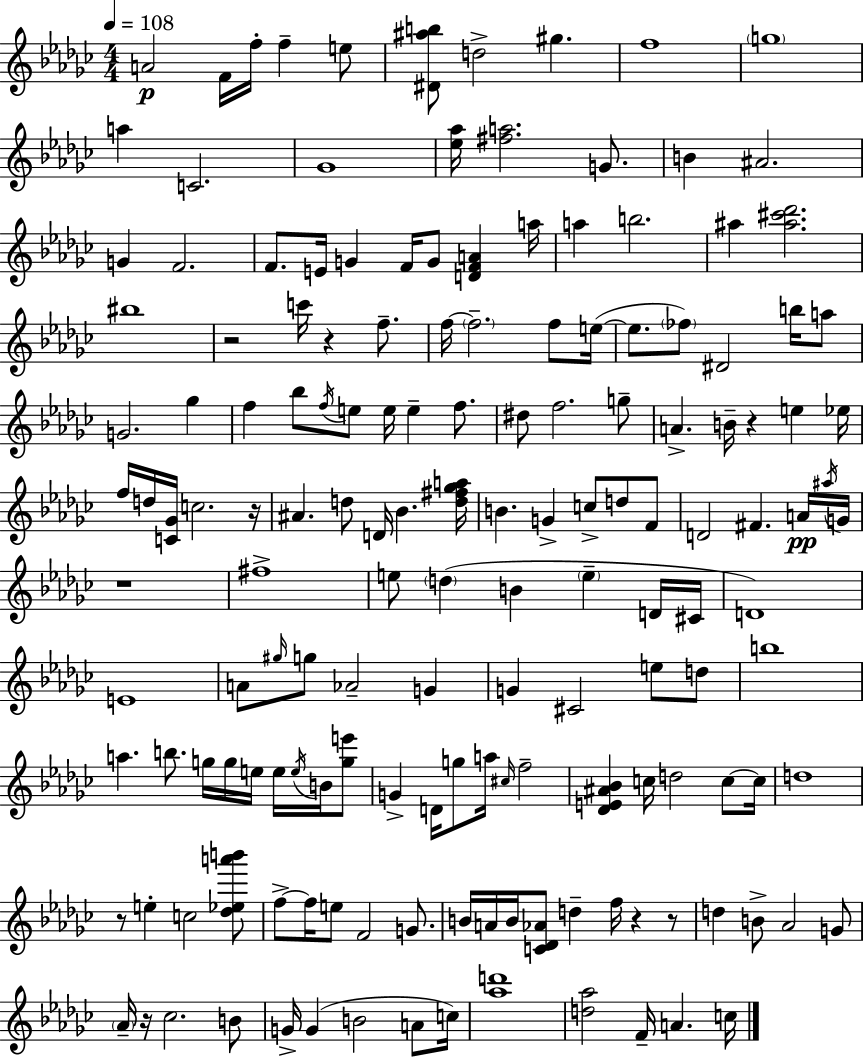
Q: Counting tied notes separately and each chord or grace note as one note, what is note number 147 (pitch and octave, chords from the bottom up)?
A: F4